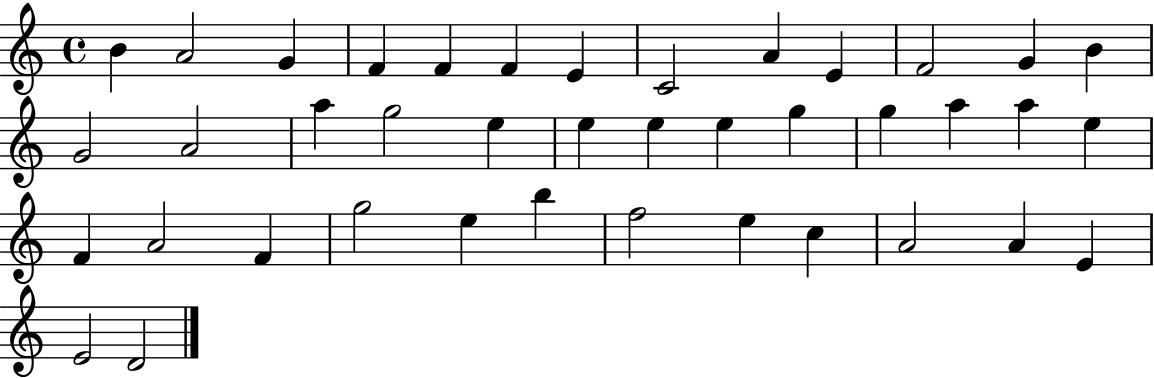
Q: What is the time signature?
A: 4/4